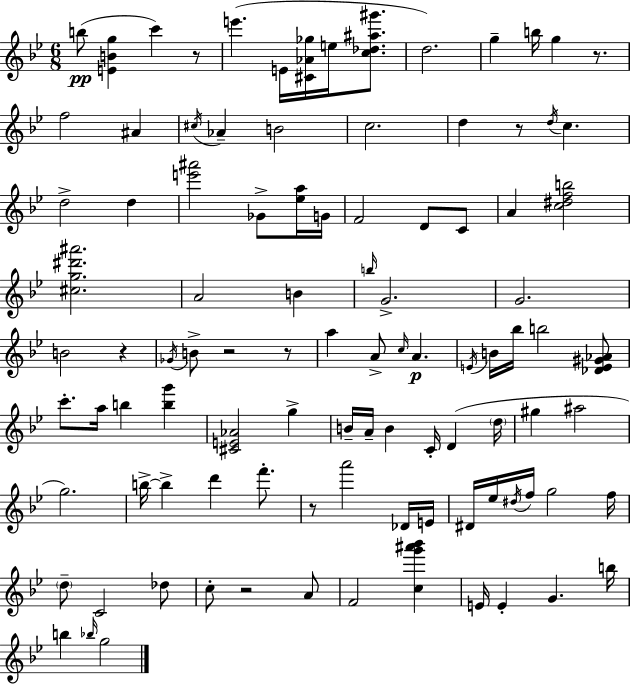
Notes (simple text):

B5/e [E4,B4,G5]/q C6/q R/e E6/q. E4/s [C#4,Ab4,Gb5]/s E5/s [C5,Db5,A#5,G#6]/e. D5/h. G5/q B5/s G5/q R/e. F5/h A#4/q {C#5/s} Ab4/q B4/h C5/h. D5/q R/e {D5/s} C5/q. D5/h D5/q [E6,A#6]/h Gb4/e [Eb5,A5]/s G4/s F4/h D4/e C4/e A4/q [C5,D#5,F5,B5]/h [C#5,G5,D#6,A#6]/h. A4/h B4/q {B5/s} G4/h. G4/h. B4/h R/q {Gb4/s} B4/e R/h R/e A5/q A4/e {C5/s} A4/q. {E4/s} B4/s Bb5/s B5/h [Db4,E4,G#4,Ab4]/e C6/e. A5/s B5/q [B5,G6]/q [C#4,E4,Ab4]/h G5/q B4/s A4/s B4/q C4/s D4/q D5/s G#5/q A#5/h G5/h. B5/s B5/q D6/q F6/e. R/e A6/h Db4/s E4/s D#4/s Eb5/s {D#5/s} F5/s G5/h F5/s D5/e C4/h Db5/e C5/e R/h A4/e F4/h [C5,G6,A#6,Bb6]/q E4/s E4/q G4/q. B5/s B5/q {Bb5/s} G5/h